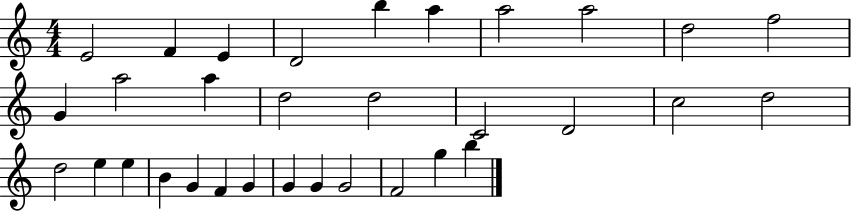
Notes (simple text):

E4/h F4/q E4/q D4/h B5/q A5/q A5/h A5/h D5/h F5/h G4/q A5/h A5/q D5/h D5/h C4/h D4/h C5/h D5/h D5/h E5/q E5/q B4/q G4/q F4/q G4/q G4/q G4/q G4/h F4/h G5/q B5/q